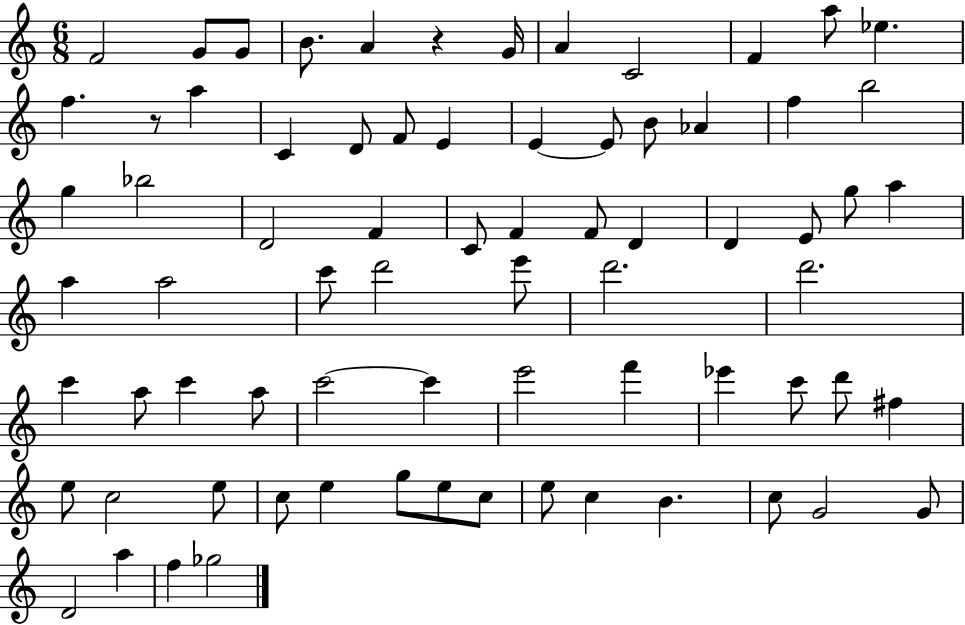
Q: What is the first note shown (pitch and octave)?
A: F4